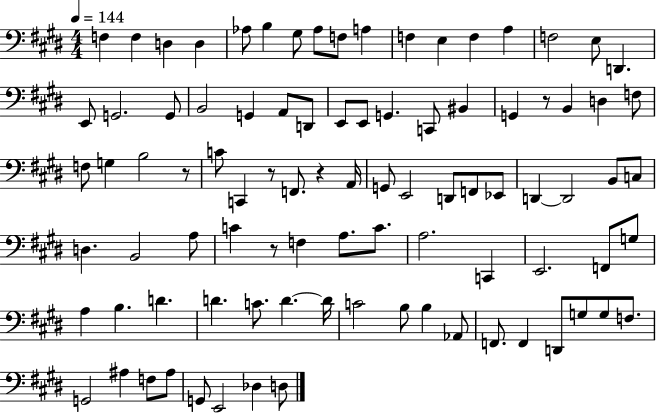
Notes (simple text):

F3/q F3/q D3/q D3/q Ab3/e B3/q G#3/e Ab3/e F3/e A3/q F3/q E3/q F3/q A3/q F3/h E3/e D2/q. E2/e G2/h. G2/e B2/h G2/q A2/e D2/e E2/e E2/e G2/q. C2/e B#2/q G2/q R/e B2/q D3/q F3/e F3/e G3/q B3/h R/e C4/e C2/q R/e F2/e. R/q A2/s G2/e E2/h D2/e F2/e Eb2/e D2/q D2/h B2/e C3/e D3/q. B2/h A3/e C4/q R/e F3/q A3/e. C4/e. A3/h. C2/q E2/h. F2/e G3/e A3/q B3/q. D4/q. D4/q. C4/e. D4/q. D4/s C4/h B3/e B3/q Ab2/e F2/e. F2/q D2/e G3/e G3/e F3/e. G2/h A#3/q F3/e A#3/e G2/e E2/h Db3/q D3/e